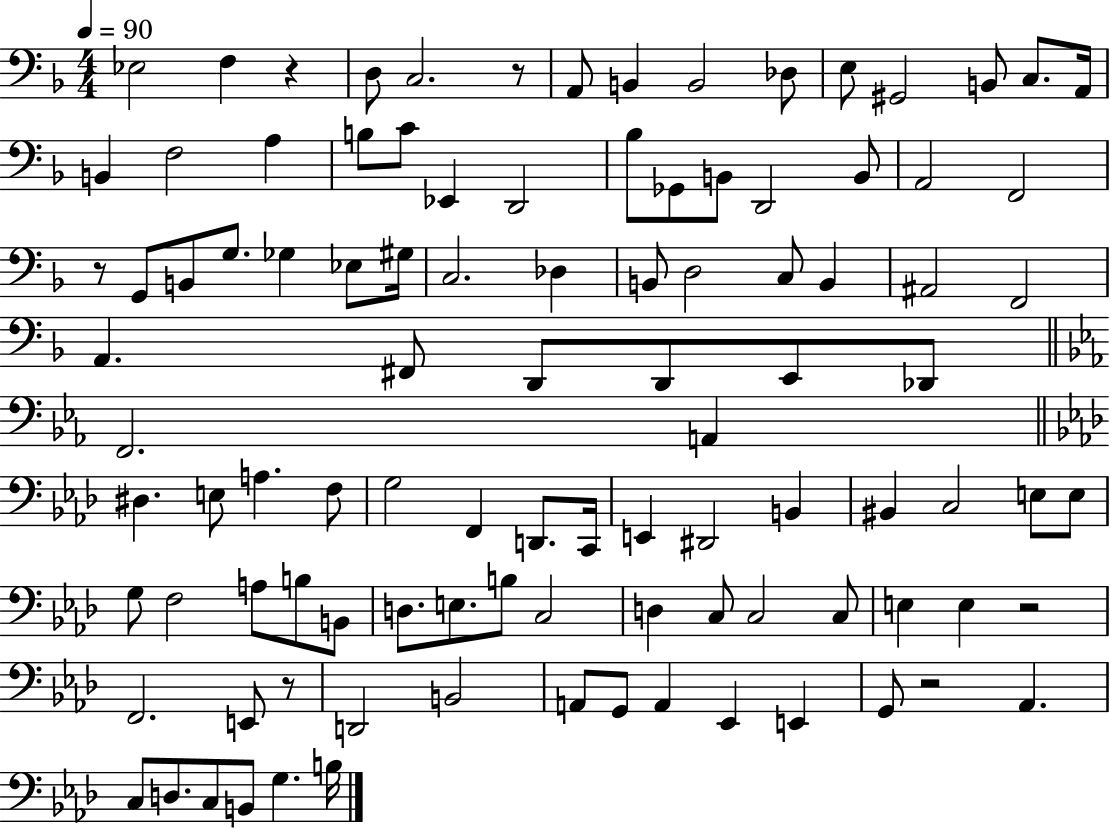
{
  \clef bass
  \numericTimeSignature
  \time 4/4
  \key f \major
  \tempo 4 = 90
  ees2 f4 r4 | d8 c2. r8 | a,8 b,4 b,2 des8 | e8 gis,2 b,8 c8. a,16 | \break b,4 f2 a4 | b8 c'8 ees,4 d,2 | bes8 ges,8 b,8 d,2 b,8 | a,2 f,2 | \break r8 g,8 b,8 g8. ges4 ees8 gis16 | c2. des4 | b,8 d2 c8 b,4 | ais,2 f,2 | \break a,4. fis,8 d,8 d,8 e,8 des,8 | \bar "||" \break \key ees \major f,2. a,4 | \bar "||" \break \key aes \major dis4. e8 a4. f8 | g2 f,4 d,8. c,16 | e,4 dis,2 b,4 | bis,4 c2 e8 e8 | \break g8 f2 a8 b8 b,8 | d8. e8. b8 c2 | d4 c8 c2 c8 | e4 e4 r2 | \break f,2. e,8 r8 | d,2 b,2 | a,8 g,8 a,4 ees,4 e,4 | g,8 r2 aes,4. | \break c8 d8. c8 b,8 g4. b16 | \bar "|."
}